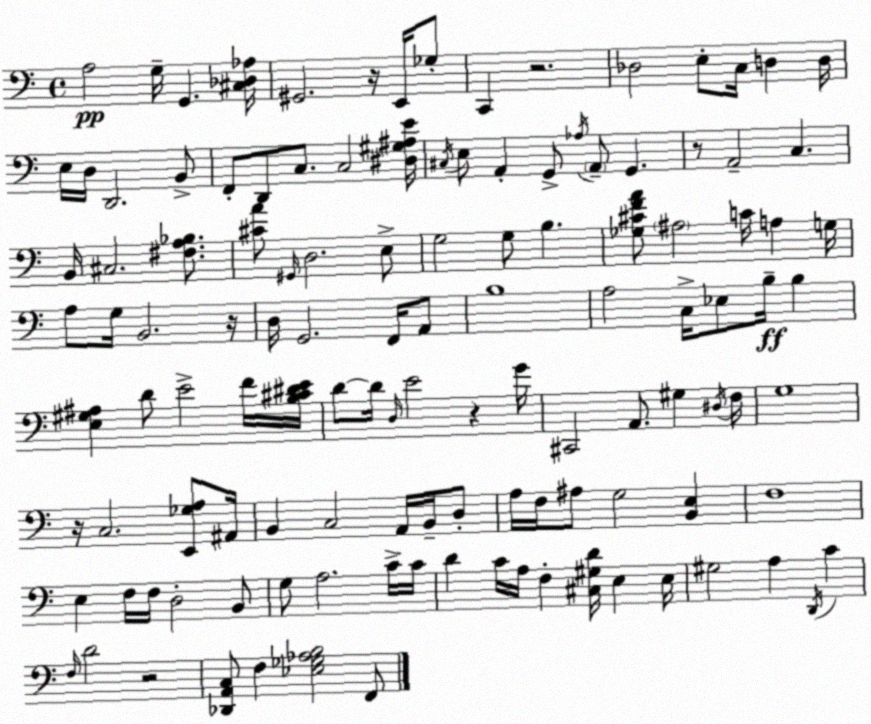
X:1
T:
M:C
L:1/8
K:Am clef=bass
!pp!A,4 !tenuto!G,/2 G,,3 [^C,_D,_A,]/2 | ^G,,6 z/2 E,,/2 ._G, | C,,2 z6 | _D,4 .E, C,/2 =D,2 =D,/2 |
E,/2 D,/2 D,,6 !accent!B,, | .F,, D,, C,3/2 C,4 [^D,^G,^A,E]/2 | {/^C,/2} E, .A,,2 !accent!G,, {/_A,/2} !tenuto!=A,, G,,3 | z !tenuto!A,,4 C,3 |
B,,/2 ^C,6 [^F,A,_B,]3/2 | [^CA] {^G,,/2} D,6 !accent!E, | G,4 G, B,3 | [_G,^CFA] ^A,4 =C/2 =A,2 =G,/2 |
A, G,/2 B,,6 z/2 | D,/2 G,,6 F,,/2 A,, | B,8 | A,4 !accent!C,/2 _E, !ff!!tenuto!B,/2 B,2 |
[E,^G,^A,]2 D !accent!E4 F/2 [B,^C^DE]/2 | D- D/2 {D,/2} E4 z2 G/2 | ^C,,4 A,,3/2 ^G,2 {/^D,/2} F,/2 | G,8 |
z/2 C,6 [E,,_G,A,] ^A,,/2 | B,,2 C,4 A,,/2 !tenuto!B,,/2 .D, | A,/2 F,/2 ^A, G,4 [B,,E,]2 | F,8 |
E,2 F,/2 F,/2 .D,4 B,, | G, A,6 !accent!C/2 C/2 | D2 C/2 A,/2 .F,2 [^C,^G,D]/2 E,2 E,/2 | ^G,4 A,2 {/D,,/2} C2 |
{F,/2} D4 z4 | [_D,,A,,C,] F,2 [_E,_G,_A,B,]4 F,, |]